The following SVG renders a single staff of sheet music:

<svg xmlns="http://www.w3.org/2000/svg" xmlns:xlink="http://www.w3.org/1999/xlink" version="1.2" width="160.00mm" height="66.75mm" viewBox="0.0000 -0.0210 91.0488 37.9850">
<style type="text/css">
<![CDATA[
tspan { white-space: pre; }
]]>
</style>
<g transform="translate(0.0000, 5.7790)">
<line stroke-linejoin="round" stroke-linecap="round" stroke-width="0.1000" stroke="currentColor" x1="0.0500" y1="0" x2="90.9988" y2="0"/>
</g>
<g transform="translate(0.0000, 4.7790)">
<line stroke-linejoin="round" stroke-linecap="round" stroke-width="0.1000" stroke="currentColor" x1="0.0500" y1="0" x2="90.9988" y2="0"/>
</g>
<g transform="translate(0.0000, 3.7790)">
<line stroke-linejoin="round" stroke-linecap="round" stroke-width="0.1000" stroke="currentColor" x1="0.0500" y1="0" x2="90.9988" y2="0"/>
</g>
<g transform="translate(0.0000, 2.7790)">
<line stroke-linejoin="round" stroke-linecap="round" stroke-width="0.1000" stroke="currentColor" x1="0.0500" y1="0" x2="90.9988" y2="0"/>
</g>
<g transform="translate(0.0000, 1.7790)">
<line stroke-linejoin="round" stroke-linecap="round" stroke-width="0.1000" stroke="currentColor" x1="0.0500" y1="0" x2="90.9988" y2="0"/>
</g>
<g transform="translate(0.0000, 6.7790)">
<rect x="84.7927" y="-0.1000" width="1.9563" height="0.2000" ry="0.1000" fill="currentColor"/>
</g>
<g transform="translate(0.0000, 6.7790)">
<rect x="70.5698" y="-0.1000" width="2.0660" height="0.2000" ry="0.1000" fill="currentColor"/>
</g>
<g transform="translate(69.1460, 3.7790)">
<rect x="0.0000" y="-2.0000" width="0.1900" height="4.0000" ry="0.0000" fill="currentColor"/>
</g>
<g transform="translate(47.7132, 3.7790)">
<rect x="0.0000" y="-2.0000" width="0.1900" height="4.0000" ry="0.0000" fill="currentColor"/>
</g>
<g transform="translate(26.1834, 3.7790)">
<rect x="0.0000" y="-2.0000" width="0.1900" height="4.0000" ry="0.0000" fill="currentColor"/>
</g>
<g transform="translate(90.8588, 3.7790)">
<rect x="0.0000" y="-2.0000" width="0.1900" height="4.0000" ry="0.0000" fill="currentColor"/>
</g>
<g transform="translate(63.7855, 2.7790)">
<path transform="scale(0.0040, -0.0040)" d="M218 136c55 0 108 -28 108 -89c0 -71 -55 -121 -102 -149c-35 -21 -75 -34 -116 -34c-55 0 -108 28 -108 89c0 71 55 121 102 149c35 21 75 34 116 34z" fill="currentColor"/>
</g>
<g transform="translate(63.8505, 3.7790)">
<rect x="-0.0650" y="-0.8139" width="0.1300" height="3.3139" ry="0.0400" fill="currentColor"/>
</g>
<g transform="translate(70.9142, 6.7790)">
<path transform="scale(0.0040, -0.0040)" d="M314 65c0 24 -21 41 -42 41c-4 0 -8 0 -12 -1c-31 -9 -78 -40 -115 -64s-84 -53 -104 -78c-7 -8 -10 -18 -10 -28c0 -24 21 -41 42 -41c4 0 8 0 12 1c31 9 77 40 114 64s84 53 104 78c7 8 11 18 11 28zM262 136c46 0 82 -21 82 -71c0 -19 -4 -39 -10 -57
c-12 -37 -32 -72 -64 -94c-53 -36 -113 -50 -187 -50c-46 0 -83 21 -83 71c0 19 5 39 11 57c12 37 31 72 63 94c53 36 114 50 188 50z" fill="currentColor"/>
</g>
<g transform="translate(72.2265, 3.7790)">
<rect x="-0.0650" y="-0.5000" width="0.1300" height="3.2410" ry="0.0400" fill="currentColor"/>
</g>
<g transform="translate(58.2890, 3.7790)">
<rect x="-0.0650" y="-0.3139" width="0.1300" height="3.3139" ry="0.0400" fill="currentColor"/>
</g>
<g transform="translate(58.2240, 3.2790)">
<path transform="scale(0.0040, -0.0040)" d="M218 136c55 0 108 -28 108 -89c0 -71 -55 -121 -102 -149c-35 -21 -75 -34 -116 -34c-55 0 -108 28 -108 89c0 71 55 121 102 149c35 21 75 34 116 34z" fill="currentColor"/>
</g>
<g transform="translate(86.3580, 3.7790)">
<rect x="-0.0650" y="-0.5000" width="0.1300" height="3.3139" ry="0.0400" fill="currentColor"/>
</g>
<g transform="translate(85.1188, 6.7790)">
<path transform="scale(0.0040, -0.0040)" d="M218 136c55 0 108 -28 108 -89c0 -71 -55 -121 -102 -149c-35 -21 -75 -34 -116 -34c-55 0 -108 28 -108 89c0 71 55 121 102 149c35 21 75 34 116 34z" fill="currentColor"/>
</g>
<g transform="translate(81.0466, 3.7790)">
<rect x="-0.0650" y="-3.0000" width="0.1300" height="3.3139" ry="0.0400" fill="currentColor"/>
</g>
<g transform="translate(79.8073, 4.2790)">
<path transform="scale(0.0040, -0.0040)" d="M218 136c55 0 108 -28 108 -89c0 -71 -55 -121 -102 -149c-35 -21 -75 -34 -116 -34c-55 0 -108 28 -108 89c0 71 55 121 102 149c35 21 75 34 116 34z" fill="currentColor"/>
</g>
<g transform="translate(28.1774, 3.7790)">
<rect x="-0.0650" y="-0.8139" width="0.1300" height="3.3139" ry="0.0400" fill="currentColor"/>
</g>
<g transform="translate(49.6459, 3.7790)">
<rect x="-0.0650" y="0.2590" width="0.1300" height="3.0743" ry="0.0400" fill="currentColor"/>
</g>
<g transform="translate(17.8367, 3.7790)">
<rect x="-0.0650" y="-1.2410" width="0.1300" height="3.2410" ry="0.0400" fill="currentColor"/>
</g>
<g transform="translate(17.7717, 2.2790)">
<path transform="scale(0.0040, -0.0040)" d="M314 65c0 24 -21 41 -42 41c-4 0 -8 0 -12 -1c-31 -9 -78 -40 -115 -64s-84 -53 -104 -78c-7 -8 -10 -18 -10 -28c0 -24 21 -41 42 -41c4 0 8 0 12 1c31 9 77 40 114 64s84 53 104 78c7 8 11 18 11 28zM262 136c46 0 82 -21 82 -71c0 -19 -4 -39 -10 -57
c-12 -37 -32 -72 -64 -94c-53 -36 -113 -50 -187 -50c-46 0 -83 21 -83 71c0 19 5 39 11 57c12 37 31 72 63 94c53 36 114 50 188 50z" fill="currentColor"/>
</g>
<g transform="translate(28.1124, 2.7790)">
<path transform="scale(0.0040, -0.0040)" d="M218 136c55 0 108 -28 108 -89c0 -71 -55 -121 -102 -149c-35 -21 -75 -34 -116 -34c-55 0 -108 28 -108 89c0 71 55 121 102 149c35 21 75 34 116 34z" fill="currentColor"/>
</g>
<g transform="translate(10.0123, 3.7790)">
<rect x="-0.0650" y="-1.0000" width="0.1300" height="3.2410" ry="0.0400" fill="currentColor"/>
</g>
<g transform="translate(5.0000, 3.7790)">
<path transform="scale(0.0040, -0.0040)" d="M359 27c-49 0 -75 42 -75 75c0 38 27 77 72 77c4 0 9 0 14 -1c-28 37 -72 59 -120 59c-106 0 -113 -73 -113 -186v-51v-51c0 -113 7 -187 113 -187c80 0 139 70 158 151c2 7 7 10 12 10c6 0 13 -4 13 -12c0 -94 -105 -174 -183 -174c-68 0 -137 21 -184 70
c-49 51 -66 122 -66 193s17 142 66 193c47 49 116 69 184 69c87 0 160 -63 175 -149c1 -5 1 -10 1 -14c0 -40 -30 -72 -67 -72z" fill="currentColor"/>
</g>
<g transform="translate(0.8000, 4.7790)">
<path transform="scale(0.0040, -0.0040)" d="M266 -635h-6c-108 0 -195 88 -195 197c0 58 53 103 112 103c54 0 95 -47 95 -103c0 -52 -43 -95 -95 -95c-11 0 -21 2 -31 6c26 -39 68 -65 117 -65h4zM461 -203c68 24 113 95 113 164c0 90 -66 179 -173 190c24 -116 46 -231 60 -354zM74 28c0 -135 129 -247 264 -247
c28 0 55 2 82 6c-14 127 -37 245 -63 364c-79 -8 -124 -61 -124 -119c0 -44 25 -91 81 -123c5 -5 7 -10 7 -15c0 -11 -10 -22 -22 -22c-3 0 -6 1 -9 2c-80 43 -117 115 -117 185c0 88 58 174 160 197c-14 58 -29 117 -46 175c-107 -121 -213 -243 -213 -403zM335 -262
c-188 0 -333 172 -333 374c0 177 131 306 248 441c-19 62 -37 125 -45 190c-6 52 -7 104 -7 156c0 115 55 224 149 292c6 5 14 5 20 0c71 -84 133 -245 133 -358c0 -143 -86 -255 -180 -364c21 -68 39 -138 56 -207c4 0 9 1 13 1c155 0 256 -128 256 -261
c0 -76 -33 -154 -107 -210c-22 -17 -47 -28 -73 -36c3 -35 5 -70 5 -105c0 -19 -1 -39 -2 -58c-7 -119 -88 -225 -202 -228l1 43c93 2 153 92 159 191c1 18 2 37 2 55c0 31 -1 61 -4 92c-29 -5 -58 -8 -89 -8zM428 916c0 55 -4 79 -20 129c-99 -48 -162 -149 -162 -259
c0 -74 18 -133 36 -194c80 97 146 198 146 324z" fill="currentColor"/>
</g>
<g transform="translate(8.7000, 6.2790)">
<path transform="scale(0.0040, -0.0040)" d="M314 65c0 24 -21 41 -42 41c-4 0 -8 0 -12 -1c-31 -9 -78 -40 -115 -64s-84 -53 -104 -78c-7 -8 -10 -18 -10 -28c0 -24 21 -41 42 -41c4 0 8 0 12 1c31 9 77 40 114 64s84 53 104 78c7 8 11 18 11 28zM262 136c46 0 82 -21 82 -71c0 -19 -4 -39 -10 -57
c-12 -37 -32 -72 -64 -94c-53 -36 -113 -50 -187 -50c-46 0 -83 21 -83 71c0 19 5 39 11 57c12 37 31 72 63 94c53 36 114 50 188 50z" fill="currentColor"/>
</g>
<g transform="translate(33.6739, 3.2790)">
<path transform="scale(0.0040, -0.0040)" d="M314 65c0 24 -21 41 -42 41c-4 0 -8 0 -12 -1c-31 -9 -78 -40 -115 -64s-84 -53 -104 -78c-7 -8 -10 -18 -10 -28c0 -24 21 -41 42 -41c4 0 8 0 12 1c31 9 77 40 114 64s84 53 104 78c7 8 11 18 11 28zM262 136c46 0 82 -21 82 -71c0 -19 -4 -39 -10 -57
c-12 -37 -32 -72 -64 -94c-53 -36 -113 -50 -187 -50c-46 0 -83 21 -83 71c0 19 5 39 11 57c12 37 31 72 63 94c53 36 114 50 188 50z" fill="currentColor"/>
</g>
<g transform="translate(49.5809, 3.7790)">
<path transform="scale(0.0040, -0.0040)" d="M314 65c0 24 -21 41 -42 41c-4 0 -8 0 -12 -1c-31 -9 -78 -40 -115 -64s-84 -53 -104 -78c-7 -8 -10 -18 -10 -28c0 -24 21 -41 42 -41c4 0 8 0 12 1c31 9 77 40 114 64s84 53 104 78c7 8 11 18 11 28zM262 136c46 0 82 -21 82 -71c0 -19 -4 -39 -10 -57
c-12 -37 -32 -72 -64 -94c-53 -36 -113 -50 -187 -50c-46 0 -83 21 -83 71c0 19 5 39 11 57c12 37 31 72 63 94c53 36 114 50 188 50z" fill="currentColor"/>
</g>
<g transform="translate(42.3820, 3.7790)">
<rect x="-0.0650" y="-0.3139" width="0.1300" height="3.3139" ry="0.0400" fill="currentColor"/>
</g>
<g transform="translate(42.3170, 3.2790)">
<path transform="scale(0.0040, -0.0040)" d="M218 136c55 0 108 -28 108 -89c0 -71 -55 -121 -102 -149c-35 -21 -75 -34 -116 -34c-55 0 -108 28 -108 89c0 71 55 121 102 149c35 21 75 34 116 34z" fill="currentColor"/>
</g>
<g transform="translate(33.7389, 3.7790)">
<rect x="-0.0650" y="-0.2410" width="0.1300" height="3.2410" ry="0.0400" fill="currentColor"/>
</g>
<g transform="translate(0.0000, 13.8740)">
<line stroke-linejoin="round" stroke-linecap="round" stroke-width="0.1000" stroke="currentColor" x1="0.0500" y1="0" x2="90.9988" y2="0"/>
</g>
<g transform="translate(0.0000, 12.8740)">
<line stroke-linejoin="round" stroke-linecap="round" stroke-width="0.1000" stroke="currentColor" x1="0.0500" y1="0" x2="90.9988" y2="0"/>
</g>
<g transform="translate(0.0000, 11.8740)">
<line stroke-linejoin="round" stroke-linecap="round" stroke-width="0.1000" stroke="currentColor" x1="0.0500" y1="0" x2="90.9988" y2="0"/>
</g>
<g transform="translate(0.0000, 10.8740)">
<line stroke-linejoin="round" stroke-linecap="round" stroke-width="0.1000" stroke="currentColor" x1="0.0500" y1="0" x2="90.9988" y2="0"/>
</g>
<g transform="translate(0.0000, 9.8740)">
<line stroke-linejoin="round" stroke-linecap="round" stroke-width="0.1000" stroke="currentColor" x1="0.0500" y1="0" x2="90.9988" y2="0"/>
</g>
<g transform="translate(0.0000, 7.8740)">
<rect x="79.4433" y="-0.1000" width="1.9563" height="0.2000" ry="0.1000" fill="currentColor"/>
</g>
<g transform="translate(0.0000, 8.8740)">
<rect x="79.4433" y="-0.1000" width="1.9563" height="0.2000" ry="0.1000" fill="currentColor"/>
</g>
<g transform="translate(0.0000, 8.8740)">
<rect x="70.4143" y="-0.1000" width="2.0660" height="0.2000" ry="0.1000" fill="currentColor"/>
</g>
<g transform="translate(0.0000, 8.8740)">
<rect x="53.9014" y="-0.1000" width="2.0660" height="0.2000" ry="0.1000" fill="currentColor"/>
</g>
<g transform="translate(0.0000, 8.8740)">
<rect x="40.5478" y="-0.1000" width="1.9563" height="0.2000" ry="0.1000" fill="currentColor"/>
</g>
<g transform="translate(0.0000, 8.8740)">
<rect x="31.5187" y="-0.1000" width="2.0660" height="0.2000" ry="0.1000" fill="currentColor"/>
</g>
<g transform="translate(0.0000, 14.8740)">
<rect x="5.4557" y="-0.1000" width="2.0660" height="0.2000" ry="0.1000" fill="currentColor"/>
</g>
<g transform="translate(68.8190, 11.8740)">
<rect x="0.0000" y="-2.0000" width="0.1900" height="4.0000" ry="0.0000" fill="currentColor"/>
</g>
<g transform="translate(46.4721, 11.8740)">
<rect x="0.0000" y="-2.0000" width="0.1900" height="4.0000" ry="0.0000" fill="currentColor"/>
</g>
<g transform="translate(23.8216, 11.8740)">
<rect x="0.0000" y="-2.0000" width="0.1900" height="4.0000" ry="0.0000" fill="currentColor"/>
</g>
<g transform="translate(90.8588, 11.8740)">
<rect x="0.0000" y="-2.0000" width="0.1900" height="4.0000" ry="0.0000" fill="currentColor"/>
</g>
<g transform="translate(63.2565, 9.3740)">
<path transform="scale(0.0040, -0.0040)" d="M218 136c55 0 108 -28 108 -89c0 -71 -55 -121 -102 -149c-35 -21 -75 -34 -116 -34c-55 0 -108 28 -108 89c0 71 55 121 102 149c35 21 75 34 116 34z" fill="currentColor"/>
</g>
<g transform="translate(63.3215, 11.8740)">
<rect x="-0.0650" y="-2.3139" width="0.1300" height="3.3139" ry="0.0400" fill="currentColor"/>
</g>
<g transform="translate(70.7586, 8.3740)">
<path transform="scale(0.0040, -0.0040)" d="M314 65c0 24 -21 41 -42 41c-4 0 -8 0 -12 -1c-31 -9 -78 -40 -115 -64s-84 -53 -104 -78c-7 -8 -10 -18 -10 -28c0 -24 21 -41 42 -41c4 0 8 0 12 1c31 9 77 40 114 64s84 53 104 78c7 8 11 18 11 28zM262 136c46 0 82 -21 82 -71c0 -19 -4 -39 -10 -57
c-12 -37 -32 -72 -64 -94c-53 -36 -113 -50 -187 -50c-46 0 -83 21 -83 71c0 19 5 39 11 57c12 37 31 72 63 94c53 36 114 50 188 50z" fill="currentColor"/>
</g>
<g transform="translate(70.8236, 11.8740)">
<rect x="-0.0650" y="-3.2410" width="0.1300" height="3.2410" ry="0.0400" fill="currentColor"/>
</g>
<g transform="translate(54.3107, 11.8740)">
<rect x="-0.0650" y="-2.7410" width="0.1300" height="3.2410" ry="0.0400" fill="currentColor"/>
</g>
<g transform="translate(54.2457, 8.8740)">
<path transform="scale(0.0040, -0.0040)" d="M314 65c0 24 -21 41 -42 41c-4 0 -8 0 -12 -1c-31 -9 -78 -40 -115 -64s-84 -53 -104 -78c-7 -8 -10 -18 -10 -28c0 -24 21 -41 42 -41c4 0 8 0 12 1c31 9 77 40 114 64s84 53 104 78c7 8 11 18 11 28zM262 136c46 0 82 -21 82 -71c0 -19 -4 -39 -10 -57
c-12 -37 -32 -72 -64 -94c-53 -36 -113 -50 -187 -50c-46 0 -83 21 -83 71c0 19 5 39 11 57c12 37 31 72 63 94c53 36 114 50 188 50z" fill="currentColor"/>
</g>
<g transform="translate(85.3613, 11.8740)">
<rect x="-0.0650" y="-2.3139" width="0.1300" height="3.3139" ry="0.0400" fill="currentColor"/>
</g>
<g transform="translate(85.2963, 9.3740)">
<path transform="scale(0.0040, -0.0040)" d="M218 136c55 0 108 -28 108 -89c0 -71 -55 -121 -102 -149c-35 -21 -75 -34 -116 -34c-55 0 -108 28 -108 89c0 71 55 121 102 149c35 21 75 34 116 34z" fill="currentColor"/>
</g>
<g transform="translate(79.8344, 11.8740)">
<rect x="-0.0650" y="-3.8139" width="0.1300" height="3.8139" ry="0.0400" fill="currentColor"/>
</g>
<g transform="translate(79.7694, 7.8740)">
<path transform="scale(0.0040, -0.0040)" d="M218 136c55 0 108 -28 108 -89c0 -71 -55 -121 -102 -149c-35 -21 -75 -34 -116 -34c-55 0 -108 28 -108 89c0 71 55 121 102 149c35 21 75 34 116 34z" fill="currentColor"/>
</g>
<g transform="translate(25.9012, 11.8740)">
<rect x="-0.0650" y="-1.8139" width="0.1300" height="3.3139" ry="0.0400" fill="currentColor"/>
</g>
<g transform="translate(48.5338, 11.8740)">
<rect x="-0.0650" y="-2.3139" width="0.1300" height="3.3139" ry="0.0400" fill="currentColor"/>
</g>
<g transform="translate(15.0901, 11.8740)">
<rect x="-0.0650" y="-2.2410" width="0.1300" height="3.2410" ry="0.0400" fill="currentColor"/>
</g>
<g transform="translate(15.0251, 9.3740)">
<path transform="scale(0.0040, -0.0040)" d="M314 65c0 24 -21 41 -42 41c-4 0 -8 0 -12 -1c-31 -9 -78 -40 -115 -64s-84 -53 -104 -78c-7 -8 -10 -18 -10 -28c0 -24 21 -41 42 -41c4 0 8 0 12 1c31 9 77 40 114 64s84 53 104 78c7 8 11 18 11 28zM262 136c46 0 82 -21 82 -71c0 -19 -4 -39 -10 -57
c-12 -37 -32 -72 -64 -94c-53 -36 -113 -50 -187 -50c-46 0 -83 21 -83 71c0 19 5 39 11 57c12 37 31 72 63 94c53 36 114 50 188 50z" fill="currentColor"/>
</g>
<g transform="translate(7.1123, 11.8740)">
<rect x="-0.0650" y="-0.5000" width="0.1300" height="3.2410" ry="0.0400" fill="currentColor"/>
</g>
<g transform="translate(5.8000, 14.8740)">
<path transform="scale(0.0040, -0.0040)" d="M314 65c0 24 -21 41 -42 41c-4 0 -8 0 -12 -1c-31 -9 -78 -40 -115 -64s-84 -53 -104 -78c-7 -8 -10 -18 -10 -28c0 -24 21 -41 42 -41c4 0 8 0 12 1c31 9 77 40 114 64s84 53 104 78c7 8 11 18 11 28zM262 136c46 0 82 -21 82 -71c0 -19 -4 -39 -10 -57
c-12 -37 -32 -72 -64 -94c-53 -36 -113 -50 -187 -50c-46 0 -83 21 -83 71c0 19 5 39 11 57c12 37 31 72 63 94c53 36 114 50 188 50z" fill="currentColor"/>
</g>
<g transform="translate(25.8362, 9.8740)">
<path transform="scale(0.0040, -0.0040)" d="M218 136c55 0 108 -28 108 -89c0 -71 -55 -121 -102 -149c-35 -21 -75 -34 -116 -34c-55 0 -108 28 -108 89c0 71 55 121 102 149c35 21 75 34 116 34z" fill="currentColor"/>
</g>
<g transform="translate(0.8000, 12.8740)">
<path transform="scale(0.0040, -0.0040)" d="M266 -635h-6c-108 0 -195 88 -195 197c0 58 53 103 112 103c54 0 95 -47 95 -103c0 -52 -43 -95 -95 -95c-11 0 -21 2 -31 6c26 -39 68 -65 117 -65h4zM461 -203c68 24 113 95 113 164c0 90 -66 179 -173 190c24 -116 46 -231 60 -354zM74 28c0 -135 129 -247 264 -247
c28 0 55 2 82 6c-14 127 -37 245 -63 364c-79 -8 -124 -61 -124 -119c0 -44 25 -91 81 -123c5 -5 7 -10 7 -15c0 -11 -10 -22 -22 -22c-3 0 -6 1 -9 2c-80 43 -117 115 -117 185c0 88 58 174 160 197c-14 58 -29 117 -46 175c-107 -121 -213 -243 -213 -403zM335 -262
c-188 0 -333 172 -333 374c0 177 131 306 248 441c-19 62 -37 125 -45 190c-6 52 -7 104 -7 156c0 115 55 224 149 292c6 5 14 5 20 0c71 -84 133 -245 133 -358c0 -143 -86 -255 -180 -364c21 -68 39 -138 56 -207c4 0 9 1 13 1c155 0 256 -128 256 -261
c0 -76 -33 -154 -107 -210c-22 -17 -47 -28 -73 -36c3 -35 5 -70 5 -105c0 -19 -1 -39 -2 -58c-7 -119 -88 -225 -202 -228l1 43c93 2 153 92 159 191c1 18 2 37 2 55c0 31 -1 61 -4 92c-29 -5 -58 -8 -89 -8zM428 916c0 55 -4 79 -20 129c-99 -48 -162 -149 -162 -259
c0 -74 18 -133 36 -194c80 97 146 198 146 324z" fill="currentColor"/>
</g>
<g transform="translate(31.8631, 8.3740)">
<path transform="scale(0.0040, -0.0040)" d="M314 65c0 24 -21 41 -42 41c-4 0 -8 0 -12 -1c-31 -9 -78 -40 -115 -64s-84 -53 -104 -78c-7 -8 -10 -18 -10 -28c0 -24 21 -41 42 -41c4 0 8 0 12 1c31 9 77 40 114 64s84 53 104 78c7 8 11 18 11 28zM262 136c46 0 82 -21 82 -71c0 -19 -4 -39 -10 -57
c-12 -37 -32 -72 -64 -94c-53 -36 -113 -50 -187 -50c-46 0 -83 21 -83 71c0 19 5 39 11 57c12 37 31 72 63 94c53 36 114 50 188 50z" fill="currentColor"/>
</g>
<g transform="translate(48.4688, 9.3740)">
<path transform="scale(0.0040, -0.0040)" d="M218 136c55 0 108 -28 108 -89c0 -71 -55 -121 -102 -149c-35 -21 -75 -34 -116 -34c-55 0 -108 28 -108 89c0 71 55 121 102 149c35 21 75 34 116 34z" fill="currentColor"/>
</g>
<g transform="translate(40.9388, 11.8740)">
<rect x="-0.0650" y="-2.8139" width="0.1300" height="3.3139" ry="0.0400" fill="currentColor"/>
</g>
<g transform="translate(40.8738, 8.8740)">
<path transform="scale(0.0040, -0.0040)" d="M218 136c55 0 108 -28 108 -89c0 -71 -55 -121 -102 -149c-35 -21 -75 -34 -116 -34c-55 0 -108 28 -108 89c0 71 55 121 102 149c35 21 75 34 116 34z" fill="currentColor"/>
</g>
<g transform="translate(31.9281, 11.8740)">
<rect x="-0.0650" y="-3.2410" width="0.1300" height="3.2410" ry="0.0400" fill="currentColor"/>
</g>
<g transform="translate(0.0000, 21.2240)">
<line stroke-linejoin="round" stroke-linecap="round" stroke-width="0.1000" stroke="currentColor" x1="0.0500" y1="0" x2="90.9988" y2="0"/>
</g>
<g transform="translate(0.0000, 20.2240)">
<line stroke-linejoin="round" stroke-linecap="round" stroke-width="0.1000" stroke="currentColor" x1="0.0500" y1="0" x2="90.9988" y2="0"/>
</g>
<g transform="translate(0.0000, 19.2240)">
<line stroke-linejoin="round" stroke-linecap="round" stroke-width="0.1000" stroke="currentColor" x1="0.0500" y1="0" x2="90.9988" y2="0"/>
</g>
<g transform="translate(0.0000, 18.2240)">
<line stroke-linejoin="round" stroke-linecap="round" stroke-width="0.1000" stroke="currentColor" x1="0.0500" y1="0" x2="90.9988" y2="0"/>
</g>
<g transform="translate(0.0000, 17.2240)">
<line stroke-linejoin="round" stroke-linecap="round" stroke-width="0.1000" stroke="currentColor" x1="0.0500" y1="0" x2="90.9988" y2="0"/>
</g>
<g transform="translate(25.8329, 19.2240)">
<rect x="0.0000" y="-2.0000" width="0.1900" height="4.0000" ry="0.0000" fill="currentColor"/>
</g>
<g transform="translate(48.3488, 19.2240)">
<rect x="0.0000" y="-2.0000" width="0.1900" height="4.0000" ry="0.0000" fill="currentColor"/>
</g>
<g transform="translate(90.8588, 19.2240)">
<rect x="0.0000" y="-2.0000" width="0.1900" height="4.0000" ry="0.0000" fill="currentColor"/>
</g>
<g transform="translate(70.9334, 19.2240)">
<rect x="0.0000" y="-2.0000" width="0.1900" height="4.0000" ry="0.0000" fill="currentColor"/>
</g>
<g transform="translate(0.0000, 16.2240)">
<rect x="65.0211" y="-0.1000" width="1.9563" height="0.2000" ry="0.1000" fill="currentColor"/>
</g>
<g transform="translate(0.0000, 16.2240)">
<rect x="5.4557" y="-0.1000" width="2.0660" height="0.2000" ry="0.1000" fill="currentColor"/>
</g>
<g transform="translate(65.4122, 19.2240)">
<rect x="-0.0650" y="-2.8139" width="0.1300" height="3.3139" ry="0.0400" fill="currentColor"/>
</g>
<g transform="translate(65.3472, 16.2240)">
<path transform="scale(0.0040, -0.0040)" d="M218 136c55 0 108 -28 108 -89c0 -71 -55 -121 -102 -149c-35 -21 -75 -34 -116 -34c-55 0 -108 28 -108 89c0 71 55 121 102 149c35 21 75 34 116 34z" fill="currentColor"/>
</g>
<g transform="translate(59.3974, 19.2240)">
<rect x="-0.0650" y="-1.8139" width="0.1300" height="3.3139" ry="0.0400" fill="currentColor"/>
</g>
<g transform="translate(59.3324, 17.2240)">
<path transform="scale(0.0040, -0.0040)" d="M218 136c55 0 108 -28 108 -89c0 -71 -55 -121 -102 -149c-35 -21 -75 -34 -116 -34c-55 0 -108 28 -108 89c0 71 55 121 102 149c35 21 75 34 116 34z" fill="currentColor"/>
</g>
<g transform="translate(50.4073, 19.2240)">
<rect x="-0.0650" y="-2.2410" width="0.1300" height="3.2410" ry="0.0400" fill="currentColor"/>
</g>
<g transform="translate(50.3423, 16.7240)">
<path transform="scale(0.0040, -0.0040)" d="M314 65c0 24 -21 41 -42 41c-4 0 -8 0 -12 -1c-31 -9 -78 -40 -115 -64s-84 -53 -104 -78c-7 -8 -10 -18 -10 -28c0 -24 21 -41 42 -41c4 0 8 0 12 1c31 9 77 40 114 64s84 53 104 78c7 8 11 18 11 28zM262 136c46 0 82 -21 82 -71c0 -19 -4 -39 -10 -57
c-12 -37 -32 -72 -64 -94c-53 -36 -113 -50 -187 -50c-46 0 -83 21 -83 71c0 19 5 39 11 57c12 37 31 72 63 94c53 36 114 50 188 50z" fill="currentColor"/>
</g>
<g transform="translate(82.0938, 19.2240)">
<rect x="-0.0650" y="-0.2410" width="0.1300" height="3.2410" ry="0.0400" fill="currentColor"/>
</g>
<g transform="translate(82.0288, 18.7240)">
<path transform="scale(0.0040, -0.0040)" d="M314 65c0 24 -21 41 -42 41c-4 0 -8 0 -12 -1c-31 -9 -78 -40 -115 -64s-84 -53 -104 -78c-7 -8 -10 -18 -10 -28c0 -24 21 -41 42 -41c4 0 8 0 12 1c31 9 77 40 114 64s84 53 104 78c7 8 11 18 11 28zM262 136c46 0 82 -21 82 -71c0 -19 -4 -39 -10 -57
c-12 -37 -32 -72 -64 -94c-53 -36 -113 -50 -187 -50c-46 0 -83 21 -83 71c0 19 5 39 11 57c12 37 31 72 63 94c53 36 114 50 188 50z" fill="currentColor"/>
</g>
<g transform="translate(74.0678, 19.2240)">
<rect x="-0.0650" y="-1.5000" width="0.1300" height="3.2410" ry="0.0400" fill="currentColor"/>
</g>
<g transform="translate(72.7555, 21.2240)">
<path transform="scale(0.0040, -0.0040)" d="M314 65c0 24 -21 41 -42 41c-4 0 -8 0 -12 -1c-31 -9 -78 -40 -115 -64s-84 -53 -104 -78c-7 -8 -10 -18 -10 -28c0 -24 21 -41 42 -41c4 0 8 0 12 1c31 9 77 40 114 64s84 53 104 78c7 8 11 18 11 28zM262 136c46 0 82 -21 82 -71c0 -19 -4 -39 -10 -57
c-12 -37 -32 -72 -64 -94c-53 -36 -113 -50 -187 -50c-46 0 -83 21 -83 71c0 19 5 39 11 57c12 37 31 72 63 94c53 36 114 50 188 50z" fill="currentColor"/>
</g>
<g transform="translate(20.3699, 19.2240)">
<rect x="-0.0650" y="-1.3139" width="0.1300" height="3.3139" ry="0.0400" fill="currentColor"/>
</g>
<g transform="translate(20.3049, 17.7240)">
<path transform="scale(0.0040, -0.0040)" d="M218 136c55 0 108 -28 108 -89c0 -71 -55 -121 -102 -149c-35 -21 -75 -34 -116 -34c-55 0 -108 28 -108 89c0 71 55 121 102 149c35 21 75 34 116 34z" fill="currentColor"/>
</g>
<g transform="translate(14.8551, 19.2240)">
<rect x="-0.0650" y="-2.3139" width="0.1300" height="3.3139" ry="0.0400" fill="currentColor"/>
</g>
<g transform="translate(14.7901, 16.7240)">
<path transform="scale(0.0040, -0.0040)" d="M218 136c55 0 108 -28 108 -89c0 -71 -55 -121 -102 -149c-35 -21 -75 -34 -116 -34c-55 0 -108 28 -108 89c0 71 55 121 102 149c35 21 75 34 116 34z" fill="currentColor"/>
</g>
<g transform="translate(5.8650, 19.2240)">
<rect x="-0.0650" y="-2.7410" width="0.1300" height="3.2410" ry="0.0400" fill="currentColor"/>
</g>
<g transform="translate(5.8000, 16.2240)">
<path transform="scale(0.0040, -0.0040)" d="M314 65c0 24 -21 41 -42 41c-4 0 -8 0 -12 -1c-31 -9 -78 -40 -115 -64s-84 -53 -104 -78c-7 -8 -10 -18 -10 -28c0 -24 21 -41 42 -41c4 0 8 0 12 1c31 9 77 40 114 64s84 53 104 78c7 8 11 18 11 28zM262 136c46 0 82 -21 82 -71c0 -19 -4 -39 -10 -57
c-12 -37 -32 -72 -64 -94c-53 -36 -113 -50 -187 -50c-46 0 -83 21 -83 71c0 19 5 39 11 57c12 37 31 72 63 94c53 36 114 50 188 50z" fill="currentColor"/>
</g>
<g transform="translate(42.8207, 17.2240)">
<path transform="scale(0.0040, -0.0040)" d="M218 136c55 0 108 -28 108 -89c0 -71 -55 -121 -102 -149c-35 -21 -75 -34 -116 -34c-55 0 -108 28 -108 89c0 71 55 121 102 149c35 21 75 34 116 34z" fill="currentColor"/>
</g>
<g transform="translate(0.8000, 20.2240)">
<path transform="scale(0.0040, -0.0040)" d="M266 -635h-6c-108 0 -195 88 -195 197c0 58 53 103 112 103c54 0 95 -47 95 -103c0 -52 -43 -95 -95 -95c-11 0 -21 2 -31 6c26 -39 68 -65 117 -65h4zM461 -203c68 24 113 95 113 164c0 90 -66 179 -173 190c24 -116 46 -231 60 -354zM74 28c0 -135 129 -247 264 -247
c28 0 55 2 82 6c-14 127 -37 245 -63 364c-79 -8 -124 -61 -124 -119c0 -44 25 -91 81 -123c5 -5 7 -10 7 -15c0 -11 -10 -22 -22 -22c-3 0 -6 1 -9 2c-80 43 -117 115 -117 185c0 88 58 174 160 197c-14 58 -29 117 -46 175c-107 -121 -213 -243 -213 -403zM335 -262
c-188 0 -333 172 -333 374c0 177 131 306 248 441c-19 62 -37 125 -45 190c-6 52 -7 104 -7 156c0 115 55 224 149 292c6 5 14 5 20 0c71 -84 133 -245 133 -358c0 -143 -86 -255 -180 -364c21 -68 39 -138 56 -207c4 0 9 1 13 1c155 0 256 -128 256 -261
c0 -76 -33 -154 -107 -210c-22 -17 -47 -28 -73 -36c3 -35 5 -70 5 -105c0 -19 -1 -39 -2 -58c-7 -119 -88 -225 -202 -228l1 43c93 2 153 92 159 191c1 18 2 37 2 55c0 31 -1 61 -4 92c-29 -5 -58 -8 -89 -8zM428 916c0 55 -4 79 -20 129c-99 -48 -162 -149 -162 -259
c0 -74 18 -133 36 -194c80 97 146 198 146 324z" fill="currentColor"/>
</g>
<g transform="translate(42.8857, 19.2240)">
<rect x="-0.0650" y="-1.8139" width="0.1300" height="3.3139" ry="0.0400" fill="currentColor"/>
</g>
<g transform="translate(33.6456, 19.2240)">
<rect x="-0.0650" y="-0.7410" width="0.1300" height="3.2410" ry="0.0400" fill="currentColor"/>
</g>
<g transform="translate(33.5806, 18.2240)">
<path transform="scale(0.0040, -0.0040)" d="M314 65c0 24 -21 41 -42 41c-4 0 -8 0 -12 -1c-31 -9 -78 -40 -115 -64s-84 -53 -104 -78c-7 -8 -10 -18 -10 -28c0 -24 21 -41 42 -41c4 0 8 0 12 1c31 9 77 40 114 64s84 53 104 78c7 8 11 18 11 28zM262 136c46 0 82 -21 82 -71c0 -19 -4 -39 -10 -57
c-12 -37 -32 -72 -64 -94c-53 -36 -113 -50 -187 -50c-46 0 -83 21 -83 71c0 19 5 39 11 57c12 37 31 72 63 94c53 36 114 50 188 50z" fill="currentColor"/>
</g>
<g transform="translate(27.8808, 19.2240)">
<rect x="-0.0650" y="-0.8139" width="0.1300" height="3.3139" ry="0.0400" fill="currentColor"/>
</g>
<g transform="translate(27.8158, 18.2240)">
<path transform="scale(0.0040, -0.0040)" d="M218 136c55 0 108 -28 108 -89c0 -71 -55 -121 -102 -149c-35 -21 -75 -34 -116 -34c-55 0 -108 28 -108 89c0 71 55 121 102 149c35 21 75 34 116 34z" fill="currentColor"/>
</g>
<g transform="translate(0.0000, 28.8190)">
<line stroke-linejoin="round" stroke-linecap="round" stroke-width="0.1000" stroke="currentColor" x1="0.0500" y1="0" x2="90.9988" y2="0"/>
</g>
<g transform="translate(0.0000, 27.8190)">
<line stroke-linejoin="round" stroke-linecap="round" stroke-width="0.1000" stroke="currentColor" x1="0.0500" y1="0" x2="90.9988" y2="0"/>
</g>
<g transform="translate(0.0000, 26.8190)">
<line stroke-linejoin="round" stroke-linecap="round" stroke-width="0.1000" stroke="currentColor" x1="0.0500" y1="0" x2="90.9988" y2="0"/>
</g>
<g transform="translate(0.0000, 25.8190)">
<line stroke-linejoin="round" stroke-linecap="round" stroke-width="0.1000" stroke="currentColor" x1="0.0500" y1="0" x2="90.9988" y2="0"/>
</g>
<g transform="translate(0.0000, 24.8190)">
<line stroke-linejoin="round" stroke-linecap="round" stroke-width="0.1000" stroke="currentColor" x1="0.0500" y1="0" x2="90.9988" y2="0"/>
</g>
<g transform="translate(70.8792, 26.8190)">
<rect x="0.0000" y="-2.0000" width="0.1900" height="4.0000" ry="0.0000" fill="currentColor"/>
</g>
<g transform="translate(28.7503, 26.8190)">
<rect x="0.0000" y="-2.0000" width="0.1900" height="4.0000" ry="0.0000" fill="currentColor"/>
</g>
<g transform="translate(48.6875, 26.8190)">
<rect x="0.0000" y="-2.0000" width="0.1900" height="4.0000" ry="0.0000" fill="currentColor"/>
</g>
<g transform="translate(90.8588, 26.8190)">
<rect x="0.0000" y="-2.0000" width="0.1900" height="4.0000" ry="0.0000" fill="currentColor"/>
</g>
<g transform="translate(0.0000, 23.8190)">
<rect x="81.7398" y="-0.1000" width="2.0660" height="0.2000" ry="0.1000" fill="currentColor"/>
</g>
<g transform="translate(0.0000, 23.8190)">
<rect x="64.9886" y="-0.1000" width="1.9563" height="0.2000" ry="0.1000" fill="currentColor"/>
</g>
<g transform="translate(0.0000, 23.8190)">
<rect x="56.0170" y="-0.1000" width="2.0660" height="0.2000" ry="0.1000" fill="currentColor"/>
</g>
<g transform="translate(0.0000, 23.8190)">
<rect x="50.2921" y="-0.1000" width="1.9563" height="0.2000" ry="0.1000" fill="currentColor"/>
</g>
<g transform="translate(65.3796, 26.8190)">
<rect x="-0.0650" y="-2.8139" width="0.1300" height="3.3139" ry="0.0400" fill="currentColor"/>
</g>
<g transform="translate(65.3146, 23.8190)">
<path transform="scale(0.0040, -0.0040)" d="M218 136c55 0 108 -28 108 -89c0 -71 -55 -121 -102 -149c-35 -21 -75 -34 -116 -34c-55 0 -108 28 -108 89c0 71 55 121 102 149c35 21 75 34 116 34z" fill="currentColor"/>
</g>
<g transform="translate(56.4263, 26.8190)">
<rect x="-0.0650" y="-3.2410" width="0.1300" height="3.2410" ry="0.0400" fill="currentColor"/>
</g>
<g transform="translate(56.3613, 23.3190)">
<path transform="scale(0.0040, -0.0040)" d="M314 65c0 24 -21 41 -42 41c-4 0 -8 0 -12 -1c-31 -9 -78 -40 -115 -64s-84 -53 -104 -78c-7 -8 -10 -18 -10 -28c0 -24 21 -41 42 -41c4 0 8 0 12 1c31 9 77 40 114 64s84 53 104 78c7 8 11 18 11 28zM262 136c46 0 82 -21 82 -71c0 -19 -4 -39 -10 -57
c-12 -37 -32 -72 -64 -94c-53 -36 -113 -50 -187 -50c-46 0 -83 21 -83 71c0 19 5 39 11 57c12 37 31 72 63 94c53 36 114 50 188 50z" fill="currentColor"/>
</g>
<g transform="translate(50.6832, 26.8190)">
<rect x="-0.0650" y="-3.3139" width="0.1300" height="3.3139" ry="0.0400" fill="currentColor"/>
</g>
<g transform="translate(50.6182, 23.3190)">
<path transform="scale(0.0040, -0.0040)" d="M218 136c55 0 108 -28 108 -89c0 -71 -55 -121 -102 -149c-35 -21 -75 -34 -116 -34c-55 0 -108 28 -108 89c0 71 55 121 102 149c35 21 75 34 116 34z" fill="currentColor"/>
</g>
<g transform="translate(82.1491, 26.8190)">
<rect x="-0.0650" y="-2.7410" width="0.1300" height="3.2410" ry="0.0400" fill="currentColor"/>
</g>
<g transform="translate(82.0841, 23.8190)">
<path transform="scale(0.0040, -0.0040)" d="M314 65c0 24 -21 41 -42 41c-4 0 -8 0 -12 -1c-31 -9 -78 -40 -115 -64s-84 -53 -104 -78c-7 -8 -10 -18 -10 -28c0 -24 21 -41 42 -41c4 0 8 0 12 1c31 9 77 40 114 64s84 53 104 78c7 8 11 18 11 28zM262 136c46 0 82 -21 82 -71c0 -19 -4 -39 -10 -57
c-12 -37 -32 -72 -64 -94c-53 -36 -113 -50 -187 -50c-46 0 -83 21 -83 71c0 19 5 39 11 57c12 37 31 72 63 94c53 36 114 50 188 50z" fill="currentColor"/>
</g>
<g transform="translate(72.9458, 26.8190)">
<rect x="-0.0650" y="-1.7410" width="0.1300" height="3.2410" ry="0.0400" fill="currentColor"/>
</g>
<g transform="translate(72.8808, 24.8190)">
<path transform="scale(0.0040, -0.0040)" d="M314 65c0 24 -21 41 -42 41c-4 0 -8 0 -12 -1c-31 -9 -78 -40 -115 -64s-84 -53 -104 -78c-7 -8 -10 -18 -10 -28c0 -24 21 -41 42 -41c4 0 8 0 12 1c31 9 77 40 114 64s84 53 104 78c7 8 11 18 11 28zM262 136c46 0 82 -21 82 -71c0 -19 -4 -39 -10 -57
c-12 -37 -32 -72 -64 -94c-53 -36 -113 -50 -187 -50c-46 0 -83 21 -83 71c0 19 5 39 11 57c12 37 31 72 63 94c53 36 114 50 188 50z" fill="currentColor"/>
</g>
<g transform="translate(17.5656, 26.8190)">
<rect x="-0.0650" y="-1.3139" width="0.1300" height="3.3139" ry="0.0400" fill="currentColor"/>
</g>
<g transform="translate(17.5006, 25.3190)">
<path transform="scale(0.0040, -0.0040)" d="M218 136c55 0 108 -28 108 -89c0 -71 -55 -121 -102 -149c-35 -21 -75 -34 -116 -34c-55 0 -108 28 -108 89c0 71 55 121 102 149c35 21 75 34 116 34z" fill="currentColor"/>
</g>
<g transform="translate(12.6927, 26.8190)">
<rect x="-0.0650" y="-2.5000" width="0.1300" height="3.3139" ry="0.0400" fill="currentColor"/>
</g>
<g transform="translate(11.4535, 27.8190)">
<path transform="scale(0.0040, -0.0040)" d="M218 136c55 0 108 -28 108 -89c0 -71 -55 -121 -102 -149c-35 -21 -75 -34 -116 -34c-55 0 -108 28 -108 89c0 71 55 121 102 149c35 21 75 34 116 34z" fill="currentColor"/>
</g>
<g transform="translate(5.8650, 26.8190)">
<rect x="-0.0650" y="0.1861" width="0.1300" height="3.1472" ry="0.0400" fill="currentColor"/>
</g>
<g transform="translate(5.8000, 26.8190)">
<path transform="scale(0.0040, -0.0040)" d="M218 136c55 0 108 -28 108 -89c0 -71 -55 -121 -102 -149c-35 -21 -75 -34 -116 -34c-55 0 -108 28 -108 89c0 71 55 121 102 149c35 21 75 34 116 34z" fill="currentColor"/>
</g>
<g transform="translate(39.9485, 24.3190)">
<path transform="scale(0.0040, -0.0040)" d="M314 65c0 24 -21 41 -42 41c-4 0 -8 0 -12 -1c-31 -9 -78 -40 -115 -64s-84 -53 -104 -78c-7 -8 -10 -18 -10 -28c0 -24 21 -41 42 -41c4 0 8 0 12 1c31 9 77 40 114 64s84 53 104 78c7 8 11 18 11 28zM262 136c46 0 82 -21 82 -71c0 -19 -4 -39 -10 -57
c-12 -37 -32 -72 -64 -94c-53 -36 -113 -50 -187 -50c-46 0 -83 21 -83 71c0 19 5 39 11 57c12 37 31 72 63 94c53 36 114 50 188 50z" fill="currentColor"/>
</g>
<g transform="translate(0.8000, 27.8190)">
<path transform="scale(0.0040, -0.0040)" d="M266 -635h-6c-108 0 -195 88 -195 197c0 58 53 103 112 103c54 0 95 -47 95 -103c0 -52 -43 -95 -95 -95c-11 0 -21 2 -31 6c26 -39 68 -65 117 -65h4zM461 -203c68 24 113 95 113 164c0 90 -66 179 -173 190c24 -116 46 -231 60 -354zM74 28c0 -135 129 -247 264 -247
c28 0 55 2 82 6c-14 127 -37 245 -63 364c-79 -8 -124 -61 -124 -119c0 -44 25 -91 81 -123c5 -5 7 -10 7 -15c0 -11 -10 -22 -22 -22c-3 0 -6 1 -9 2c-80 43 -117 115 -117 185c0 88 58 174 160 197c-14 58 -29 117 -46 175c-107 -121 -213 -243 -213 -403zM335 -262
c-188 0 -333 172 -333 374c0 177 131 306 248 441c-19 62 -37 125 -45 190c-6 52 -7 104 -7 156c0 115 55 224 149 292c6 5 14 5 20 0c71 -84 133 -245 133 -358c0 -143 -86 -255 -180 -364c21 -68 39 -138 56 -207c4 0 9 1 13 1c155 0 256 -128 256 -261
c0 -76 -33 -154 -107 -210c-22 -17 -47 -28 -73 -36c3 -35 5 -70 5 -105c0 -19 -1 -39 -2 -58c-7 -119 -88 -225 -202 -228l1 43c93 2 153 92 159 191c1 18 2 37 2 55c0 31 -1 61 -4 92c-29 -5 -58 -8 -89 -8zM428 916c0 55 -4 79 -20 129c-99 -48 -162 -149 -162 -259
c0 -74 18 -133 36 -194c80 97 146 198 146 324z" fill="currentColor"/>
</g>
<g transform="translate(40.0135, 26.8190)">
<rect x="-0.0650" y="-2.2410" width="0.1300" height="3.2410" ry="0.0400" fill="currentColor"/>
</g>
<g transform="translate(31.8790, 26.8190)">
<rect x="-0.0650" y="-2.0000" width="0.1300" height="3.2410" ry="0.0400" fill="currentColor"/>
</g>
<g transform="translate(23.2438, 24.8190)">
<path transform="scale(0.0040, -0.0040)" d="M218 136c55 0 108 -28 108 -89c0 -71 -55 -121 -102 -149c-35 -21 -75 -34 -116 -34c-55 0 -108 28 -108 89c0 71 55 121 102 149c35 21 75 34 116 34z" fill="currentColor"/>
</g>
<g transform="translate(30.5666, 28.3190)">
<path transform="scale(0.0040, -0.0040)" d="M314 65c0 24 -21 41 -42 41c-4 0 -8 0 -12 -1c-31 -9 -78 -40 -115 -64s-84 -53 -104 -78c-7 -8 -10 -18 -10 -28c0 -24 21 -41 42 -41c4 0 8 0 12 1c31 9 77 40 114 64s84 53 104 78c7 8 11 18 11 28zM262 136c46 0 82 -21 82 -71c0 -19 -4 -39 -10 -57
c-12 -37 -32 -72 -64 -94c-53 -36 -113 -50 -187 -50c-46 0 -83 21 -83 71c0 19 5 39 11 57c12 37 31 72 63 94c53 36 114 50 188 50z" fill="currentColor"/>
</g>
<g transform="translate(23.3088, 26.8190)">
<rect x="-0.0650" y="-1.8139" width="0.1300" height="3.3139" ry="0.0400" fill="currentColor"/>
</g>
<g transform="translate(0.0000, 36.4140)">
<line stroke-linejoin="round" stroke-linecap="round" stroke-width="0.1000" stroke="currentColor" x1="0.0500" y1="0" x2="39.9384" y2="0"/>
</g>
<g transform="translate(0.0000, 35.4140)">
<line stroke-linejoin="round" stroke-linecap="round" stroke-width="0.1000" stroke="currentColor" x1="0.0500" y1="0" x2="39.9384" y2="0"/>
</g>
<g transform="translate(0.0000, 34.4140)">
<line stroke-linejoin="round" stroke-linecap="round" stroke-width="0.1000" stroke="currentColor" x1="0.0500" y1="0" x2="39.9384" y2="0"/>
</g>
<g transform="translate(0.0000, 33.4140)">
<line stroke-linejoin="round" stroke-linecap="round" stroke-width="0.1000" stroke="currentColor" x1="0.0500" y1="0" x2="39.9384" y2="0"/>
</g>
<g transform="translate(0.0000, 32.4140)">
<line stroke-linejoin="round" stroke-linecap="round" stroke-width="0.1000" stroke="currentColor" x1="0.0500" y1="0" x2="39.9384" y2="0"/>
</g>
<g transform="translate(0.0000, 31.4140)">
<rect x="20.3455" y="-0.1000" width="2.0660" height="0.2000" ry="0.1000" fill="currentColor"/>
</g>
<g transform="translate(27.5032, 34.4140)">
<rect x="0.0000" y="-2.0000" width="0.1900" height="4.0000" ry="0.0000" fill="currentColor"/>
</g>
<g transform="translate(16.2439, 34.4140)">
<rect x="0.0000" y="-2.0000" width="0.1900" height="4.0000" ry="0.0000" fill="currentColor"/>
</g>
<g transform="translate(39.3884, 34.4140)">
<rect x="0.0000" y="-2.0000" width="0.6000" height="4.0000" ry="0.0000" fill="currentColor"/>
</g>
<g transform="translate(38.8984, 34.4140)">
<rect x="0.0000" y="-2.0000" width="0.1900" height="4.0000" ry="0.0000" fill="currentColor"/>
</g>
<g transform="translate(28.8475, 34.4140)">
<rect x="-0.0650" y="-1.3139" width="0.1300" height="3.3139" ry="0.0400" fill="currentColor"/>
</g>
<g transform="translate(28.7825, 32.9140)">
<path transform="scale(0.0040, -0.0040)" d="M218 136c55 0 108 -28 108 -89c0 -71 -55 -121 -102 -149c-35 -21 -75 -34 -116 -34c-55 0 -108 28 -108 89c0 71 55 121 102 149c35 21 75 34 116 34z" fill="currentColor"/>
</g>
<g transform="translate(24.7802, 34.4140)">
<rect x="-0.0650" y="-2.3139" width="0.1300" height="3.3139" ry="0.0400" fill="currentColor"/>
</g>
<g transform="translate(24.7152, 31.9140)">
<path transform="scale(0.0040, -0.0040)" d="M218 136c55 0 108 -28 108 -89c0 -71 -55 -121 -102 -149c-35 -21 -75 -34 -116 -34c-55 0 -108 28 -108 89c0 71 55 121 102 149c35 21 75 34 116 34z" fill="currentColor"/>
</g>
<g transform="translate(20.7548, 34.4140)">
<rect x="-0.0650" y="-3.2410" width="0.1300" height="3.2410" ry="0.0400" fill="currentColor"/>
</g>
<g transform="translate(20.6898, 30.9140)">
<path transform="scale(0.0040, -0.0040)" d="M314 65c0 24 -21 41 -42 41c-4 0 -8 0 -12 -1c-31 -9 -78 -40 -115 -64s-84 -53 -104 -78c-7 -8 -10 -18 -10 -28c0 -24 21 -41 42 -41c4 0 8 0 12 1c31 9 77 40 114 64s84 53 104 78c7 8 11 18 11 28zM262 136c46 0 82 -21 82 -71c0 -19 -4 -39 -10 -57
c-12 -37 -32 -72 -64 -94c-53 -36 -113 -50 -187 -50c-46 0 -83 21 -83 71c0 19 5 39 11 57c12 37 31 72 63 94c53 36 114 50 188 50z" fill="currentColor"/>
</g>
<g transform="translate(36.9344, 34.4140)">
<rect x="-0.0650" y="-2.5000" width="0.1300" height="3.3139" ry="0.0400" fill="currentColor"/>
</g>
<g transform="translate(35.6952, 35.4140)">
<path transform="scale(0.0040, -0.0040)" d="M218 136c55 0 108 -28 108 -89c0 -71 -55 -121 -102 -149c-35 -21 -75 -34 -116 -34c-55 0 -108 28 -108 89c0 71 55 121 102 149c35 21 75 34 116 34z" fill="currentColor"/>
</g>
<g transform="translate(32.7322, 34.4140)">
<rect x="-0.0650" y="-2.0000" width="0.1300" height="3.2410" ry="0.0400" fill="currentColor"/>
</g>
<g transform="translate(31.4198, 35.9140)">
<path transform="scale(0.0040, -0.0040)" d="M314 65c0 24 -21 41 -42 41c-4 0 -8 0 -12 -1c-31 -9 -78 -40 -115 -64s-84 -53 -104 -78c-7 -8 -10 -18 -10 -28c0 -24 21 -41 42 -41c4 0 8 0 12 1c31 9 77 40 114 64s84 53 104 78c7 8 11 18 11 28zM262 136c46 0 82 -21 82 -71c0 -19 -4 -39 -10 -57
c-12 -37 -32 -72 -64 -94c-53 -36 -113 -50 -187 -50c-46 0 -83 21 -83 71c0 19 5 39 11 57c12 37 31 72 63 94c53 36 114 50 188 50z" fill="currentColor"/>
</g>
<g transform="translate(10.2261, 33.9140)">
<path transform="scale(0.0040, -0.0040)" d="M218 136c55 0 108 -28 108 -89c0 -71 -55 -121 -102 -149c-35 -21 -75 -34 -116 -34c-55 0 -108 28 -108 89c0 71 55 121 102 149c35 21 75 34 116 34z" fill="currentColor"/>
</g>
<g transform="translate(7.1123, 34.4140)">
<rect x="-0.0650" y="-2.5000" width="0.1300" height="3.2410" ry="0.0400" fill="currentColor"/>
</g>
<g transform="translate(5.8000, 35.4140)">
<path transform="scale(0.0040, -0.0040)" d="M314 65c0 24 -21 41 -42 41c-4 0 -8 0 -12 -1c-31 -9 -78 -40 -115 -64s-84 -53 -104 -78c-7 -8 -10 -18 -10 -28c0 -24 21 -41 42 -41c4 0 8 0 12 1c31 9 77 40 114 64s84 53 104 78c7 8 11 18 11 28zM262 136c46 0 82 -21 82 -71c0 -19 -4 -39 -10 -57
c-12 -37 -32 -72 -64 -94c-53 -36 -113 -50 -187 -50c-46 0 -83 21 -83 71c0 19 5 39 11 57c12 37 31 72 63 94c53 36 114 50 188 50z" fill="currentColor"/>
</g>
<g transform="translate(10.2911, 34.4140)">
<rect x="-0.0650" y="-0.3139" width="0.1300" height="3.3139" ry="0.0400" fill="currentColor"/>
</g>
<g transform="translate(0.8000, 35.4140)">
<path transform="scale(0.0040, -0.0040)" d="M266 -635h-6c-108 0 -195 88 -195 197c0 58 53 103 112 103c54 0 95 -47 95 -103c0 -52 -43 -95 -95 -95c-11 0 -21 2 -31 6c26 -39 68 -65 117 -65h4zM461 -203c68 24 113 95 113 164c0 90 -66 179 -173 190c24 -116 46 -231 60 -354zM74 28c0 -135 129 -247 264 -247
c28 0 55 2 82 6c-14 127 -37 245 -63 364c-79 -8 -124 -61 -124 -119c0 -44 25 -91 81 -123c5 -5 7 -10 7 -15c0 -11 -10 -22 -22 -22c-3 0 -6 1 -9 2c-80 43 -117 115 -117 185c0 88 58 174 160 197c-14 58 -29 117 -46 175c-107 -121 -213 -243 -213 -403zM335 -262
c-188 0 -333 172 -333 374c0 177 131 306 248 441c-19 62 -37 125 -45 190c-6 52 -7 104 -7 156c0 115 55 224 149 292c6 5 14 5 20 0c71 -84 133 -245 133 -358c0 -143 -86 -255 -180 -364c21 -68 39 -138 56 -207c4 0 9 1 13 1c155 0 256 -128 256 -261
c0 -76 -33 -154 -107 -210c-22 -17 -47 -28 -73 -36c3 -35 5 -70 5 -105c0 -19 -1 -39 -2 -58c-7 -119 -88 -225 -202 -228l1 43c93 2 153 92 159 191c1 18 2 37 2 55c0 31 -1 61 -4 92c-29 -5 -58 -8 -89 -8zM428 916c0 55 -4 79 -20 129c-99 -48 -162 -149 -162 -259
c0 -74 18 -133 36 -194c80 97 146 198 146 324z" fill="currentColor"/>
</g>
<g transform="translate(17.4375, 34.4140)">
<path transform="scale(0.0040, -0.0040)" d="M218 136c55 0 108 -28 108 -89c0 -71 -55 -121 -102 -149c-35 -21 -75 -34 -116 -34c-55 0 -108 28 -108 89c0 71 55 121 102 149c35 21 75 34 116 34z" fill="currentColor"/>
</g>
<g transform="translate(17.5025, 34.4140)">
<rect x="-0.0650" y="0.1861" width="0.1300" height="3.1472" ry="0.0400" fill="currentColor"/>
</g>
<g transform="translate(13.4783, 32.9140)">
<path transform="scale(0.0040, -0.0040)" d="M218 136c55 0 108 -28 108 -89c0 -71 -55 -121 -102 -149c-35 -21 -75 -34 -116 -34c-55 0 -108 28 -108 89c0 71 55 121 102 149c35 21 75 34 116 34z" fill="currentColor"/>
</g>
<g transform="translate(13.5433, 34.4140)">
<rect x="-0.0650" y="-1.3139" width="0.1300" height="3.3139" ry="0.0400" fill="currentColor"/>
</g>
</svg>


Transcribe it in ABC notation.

X:1
T:
M:C
L:1/8
K:C
D4 e4 | d2 c4 c2 | B4 c2 d2 | C4 A2 C2 |
C4 g4 | f2 b4 a2 | g2 a4 g2 | b4 c'2 g2 |
a4 g2 e2 | d2 d4 f2 | g4 f2 a2 | E4 c4 |
B2 G2 e2 f2 | F4 g4 | b2 b4 a2 | f4 a4 |
G4 c2 e2 | B2 b4 g2 | e2 F4 G2 |]